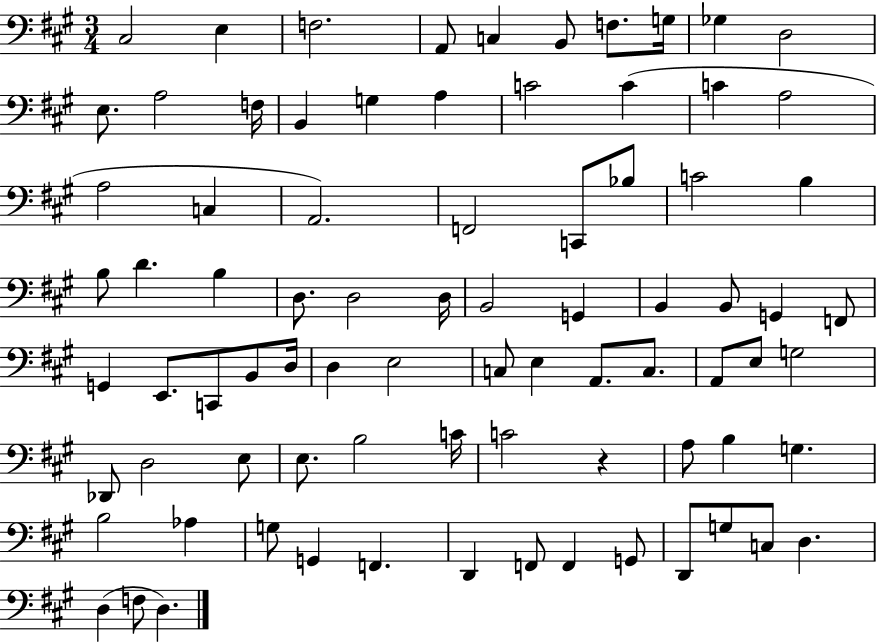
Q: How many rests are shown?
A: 1